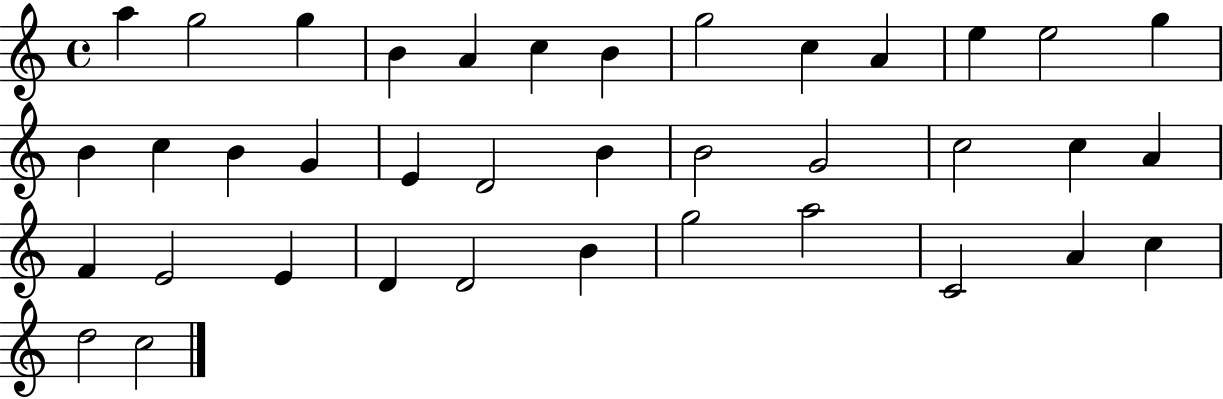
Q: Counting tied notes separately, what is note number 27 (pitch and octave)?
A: E4